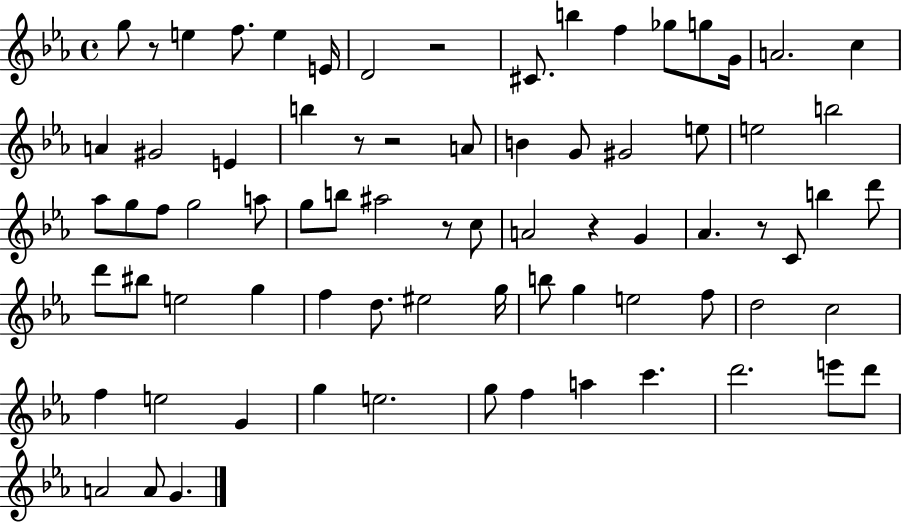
{
  \clef treble
  \time 4/4
  \defaultTimeSignature
  \key ees \major
  g''8 r8 e''4 f''8. e''4 e'16 | d'2 r2 | cis'8. b''4 f''4 ges''8 g''8 g'16 | a'2. c''4 | \break a'4 gis'2 e'4 | b''4 r8 r2 a'8 | b'4 g'8 gis'2 e''8 | e''2 b''2 | \break aes''8 g''8 f''8 g''2 a''8 | g''8 b''8 ais''2 r8 c''8 | a'2 r4 g'4 | aes'4. r8 c'8 b''4 d'''8 | \break d'''8 bis''8 e''2 g''4 | f''4 d''8. eis''2 g''16 | b''8 g''4 e''2 f''8 | d''2 c''2 | \break f''4 e''2 g'4 | g''4 e''2. | g''8 f''4 a''4 c'''4. | d'''2. e'''8 d'''8 | \break a'2 a'8 g'4. | \bar "|."
}